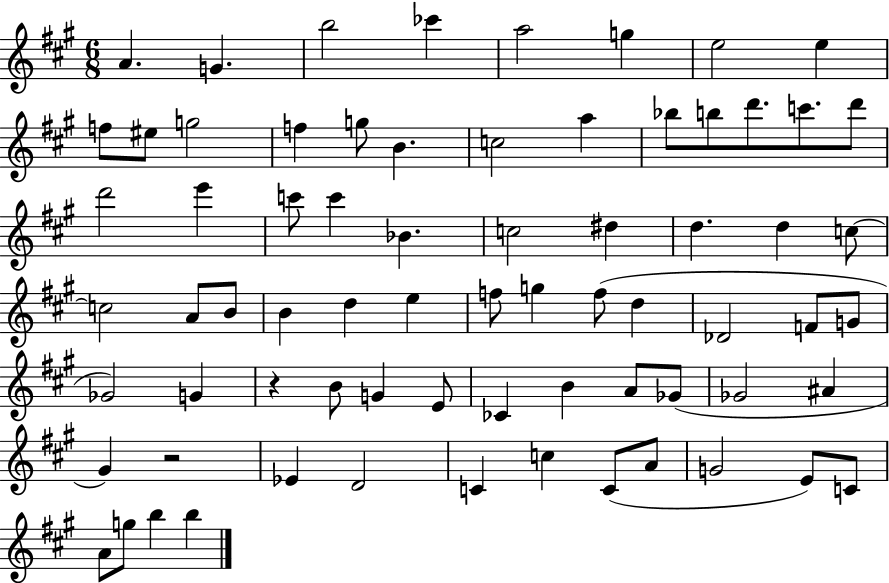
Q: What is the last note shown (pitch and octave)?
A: B5